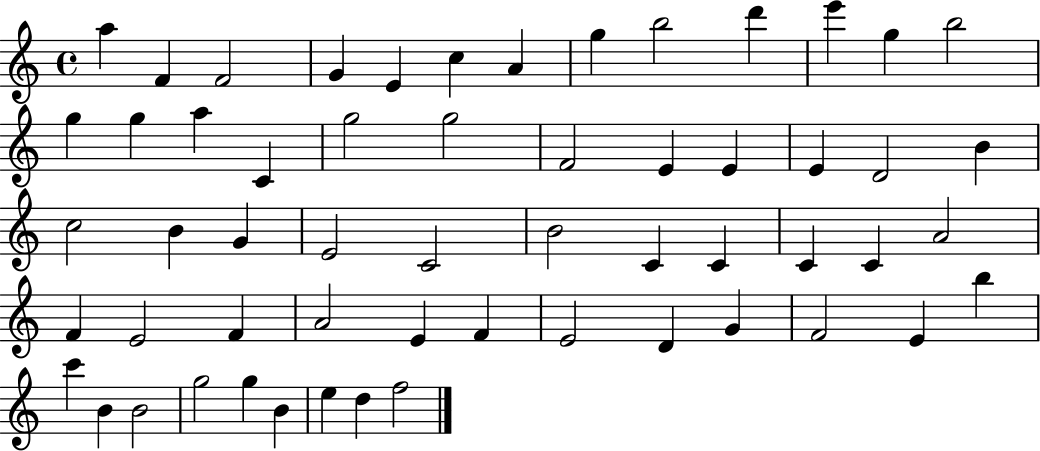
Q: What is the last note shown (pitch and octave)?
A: F5